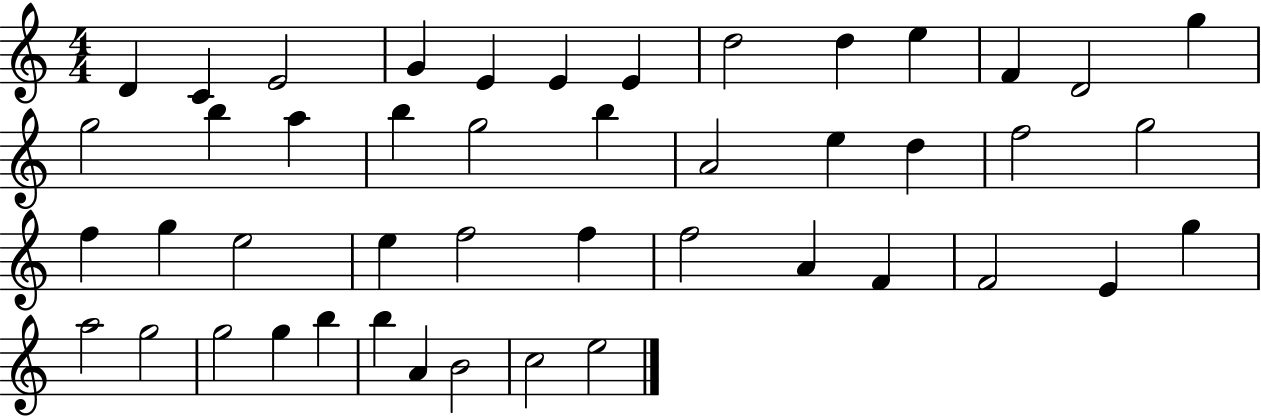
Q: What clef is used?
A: treble